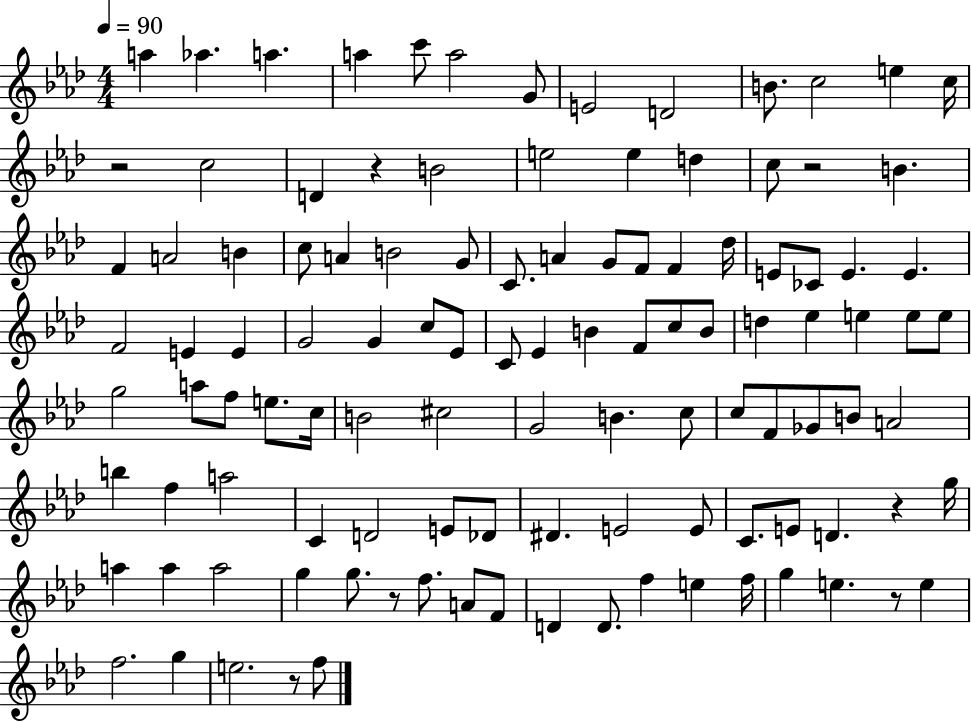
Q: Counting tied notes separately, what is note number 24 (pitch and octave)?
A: B4